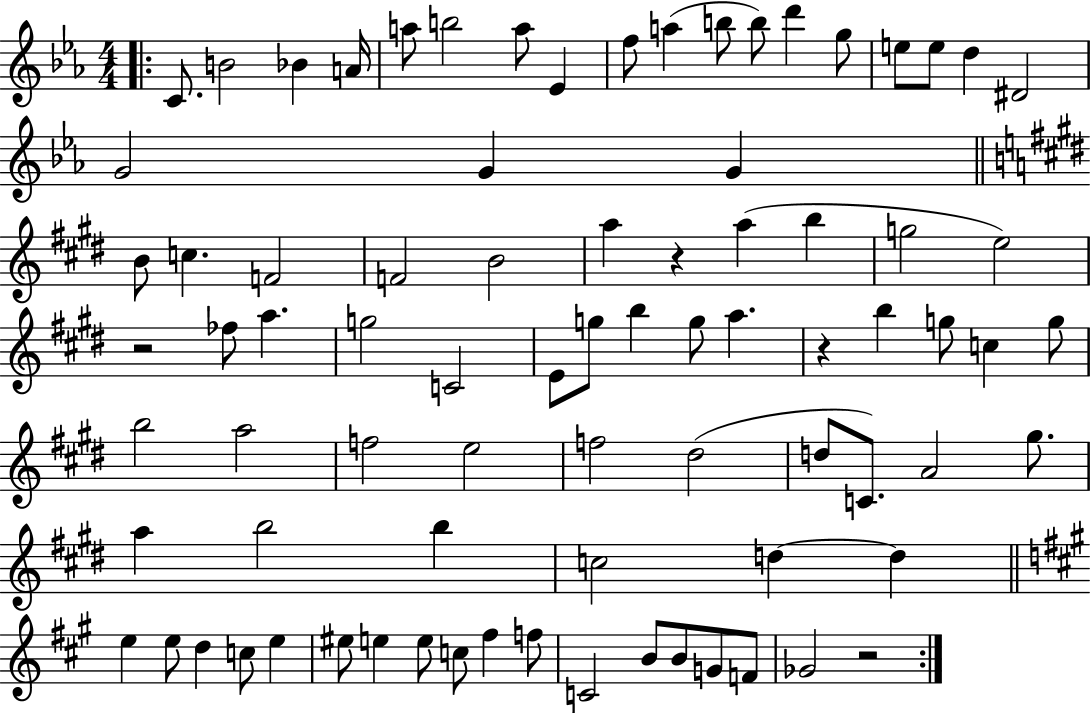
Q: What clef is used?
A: treble